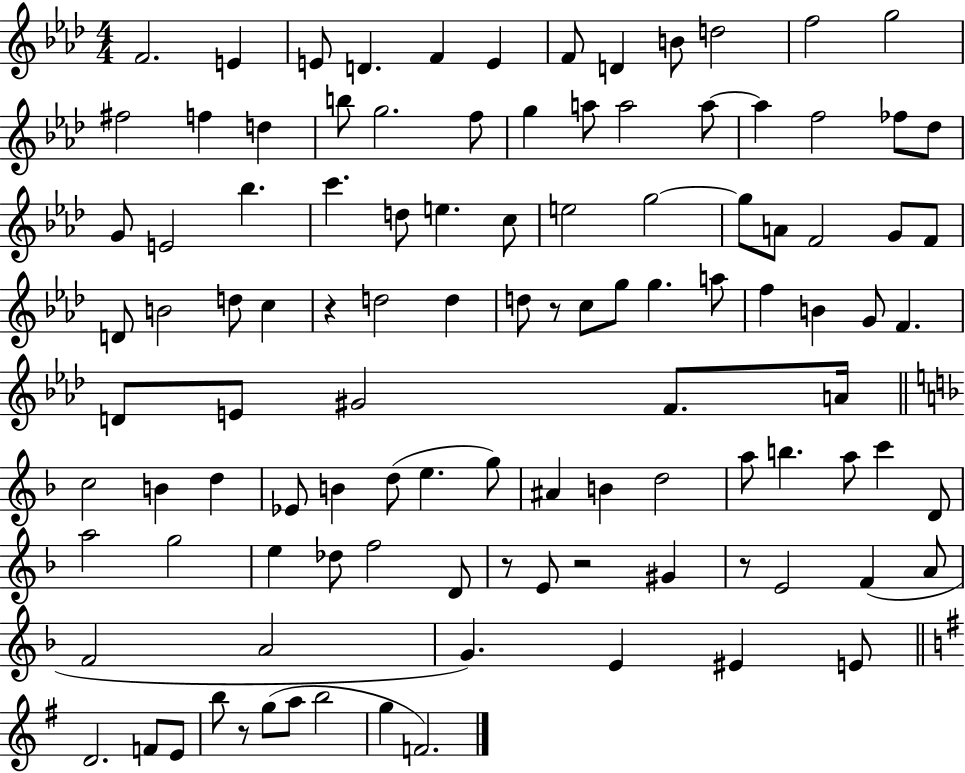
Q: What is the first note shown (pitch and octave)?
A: F4